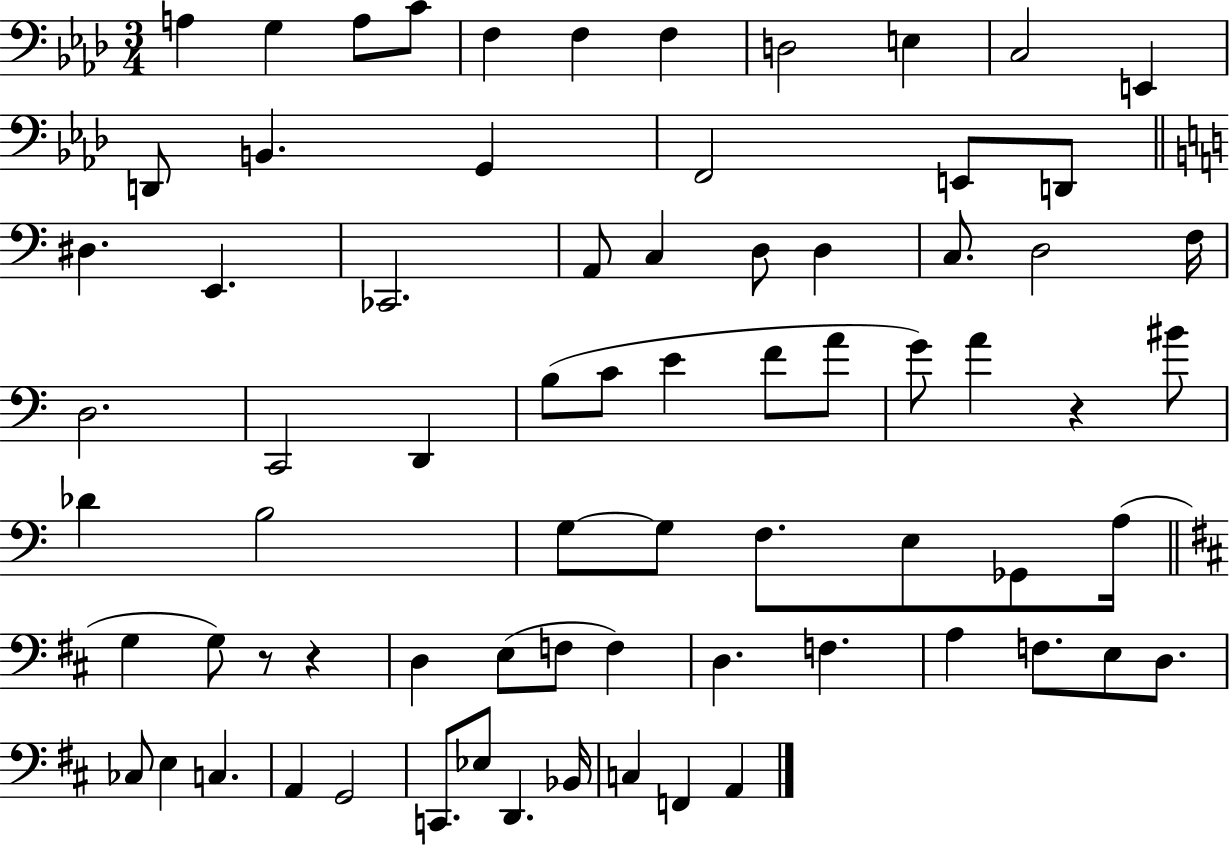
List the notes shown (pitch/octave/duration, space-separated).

A3/q G3/q A3/e C4/e F3/q F3/q F3/q D3/h E3/q C3/h E2/q D2/e B2/q. G2/q F2/h E2/e D2/e D#3/q. E2/q. Cb2/h. A2/e C3/q D3/e D3/q C3/e. D3/h F3/s D3/h. C2/h D2/q B3/e C4/e E4/q F4/e A4/e G4/e A4/q R/q B#4/e Db4/q B3/h G3/e G3/e F3/e. E3/e Gb2/e A3/s G3/q G3/e R/e R/q D3/q E3/e F3/e F3/q D3/q. F3/q. A3/q F3/e. E3/e D3/e. Cb3/e E3/q C3/q. A2/q G2/h C2/e. Eb3/e D2/q. Bb2/s C3/q F2/q A2/q